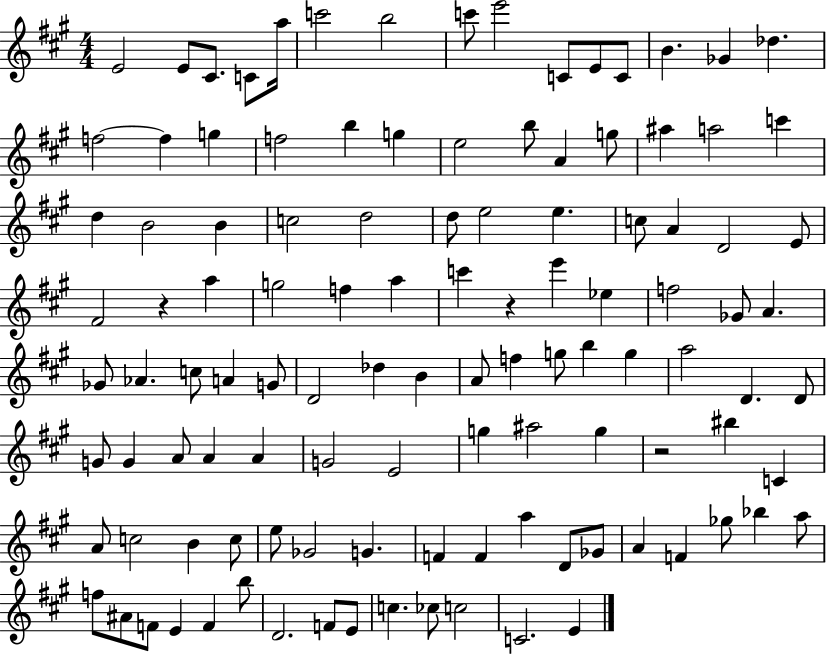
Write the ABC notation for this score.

X:1
T:
M:4/4
L:1/8
K:A
E4 E C3/2 =C a/2 | =c'4 b4 | =c' e'4 =C E =C | B3 _G2 _d3 |
=f4- =f2 =g2 | =f4 b2 =g2 | e4 b A2 =g | ^a2 =a4 =c'2 |
d2 B4 B2 | =c4 d4 | d e4 e3 | =c A2 D4 E |
F4 z2 a2 | =g4 =f2 a2 | =c'2 z2 e'2 _e2 | =f4 _G A3 |
_G _A3 =c =A2 =G | D4 _d2 B2 | A =f2 =g b2 =g2 | a4 D3 D |
=G =G2 A A2 A2 | =G4 E4 | =g2 ^a4 =g2 | z4 ^b2 =C2 |
A =c4 B2 =c | e _G4 =G3 | =F2 =F2 a2 D _G | A2 =F2 _g _b2 a |
=f ^A =F E2 =F2 b | D6 =F E | =c3 _c =c4 | =C6 E2 |]